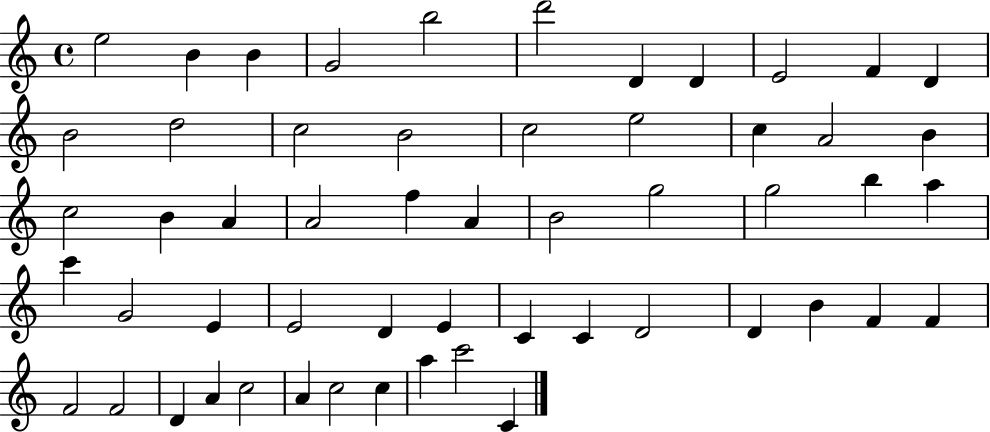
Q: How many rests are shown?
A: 0